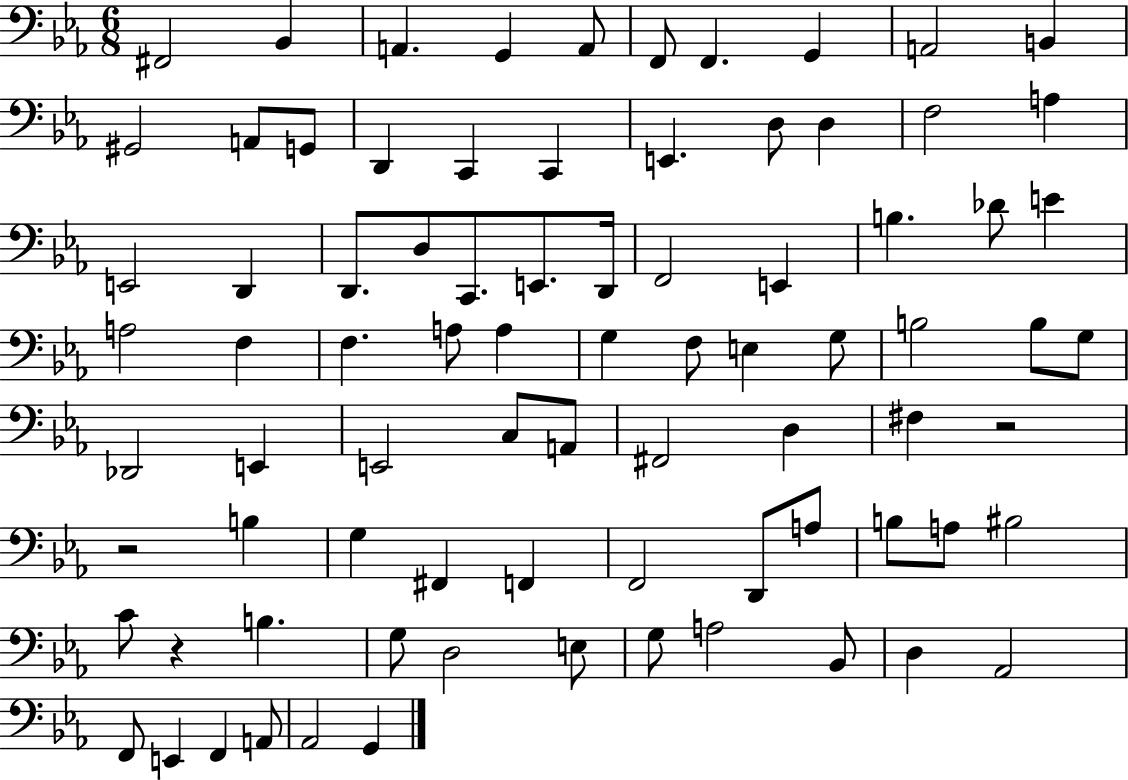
F#2/h Bb2/q A2/q. G2/q A2/e F2/e F2/q. G2/q A2/h B2/q G#2/h A2/e G2/e D2/q C2/q C2/q E2/q. D3/e D3/q F3/h A3/q E2/h D2/q D2/e. D3/e C2/e. E2/e. D2/s F2/h E2/q B3/q. Db4/e E4/q A3/h F3/q F3/q. A3/e A3/q G3/q F3/e E3/q G3/e B3/h B3/e G3/e Db2/h E2/q E2/h C3/e A2/e F#2/h D3/q F#3/q R/h R/h B3/q G3/q F#2/q F2/q F2/h D2/e A3/e B3/e A3/e B#3/h C4/e R/q B3/q. G3/e D3/h E3/e G3/e A3/h Bb2/e D3/q Ab2/h F2/e E2/q F2/q A2/e Ab2/h G2/q